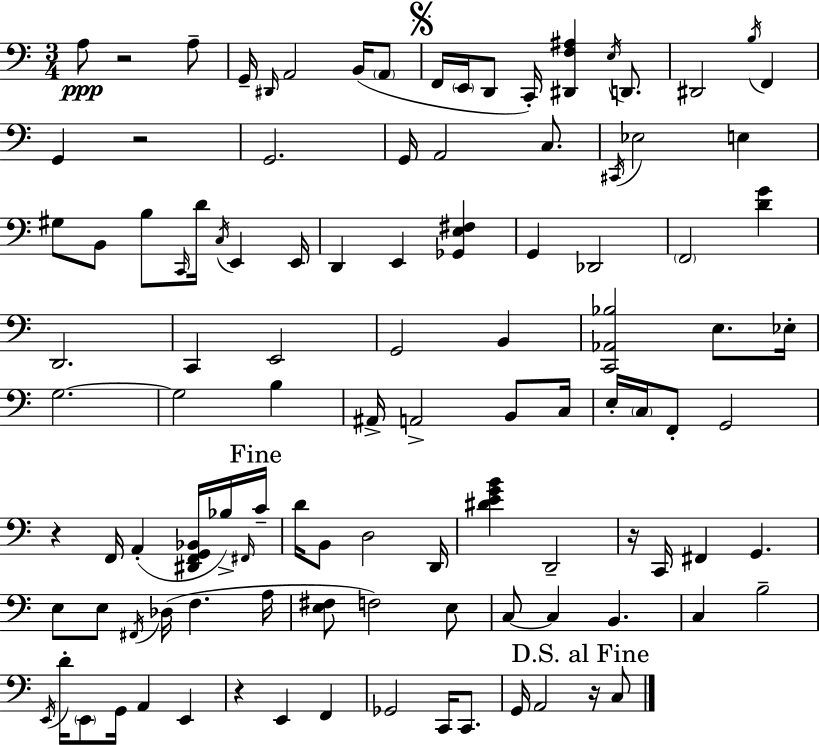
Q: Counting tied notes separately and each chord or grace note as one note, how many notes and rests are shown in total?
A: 108